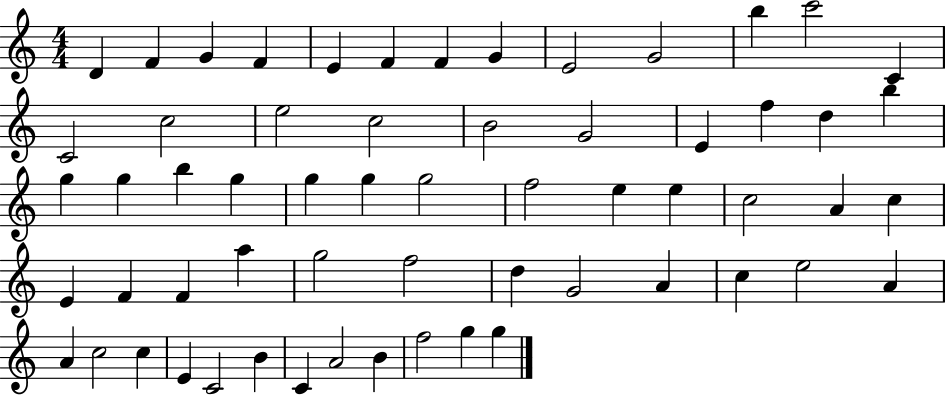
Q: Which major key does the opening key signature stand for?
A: C major